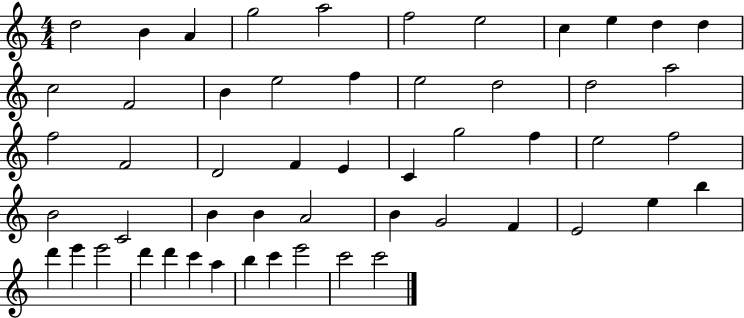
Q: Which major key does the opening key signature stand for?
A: C major